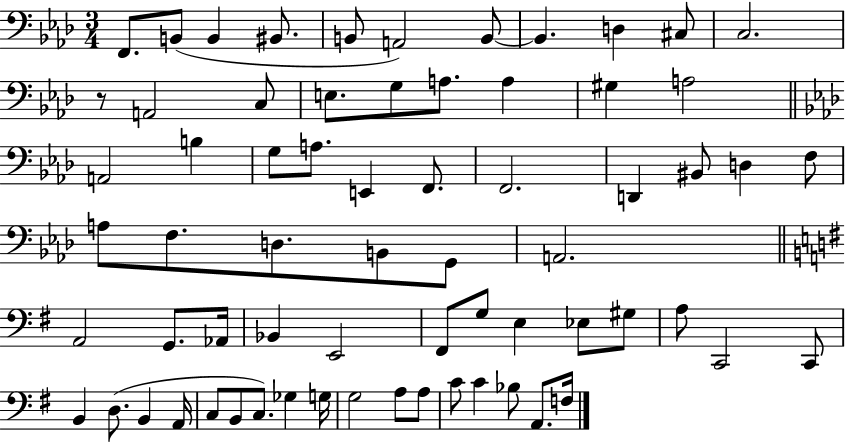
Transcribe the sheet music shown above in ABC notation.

X:1
T:
M:3/4
L:1/8
K:Ab clef=bass
F,,3/2 (=B,, =B,,2 ^B,,3/2 | =B,, =A,,4) =B,,- | =B,,3 =D,2 ^C, | C,6 |
z =A,,4 C, | =E,3/2 G, =A,3/2 =A,2 | ^G,2 =A,4 ||
K:Ab clef=bass
=A,,4 =B,2 | G, =A,3/2 =E,,2 F,,3/2 | F,,6 | =D,,2 ^B,, =D,2 F, |
=A, F,3/2 =D,3/2 =B,, G,, | =A,,6 ||
K:G clef=bass
A,,4 G,,3/2 _A,,/2 | _B,,2 E,,4 | F,, G, E,2 _E, ^G, | A, C,,4 C,, |
B,,2 (D,3/2 B,,2 A,,/2 | C, B,, C,3/2) _G,2 =G,/2 | G,4 A, A, | C C2 _B, A,,3/2 =F,/2 |]